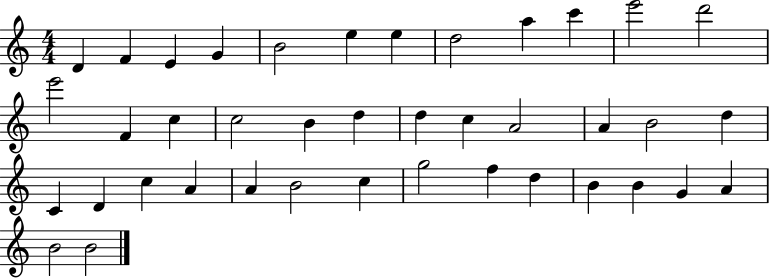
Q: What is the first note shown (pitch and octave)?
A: D4